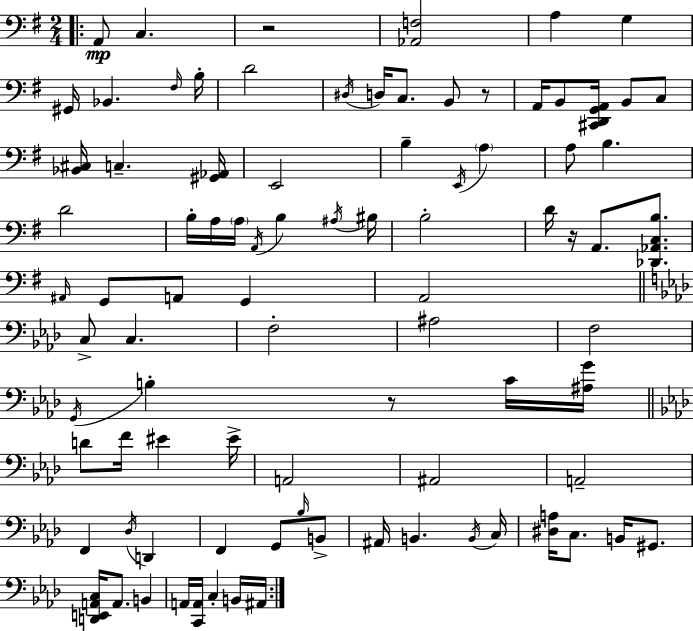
{
  \clef bass
  \numericTimeSignature
  \time 2/4
  \key e \minor
  \repeat volta 2 { \bar ".|:" a,8\mp c4. | r2 | <aes, f>2 | a4 g4 | \break gis,16 bes,4. \grace { fis16 } b16-. | d'2 | \acciaccatura { dis16 } d16 c8. b,8 r8 | a,16 b,8 <cis, d, g, a,>16 b,8 c8 | \break <bes, cis>16 c4.-- <gis, aes,>16 | e,2 | b4-- \acciaccatura { e,16 } \parenthesize a4 | a8 b4. | \break d'2 | b16-. a16 \parenthesize a16 \acciaccatura { a,16 } b4 \acciaccatura { ais16 } bis16 | b2-. | d'16 r16 a,8. <des, aes, c b>8. | \break \grace { ais,16 } g,8 a,8 g,4 | a,2 | \bar "||" \break \key aes \major c8-> c4. | f2-. | ais2 | f2 | \break \acciaccatura { g,16 } b4-. r8 c'16 <ais g'>16 | \bar "||" \break \key aes \major d'8 f'16 eis'4 eis'16-> | a,2 | ais,2 | a,2-- | \break f,4 \acciaccatura { des16 } d,4 | f,4 g,8 \grace { bes16 } b,8-> | ais,16 b,4. \acciaccatura { b,16 } c16 | <dis a>16 c8. b,16 gis,8. | \break <d, e, a, c>16 a,8. b,4 | a,16 <c, a,>16 c4-. b,16 ais,16 | }
}